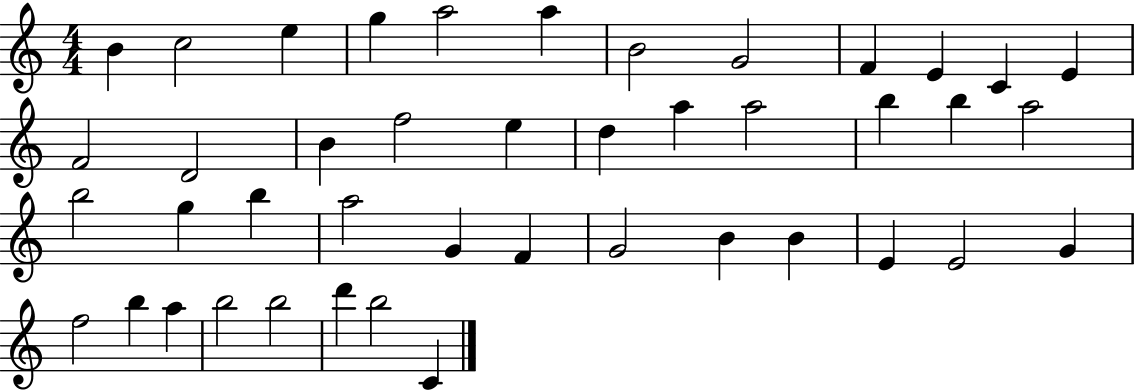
B4/q C5/h E5/q G5/q A5/h A5/q B4/h G4/h F4/q E4/q C4/q E4/q F4/h D4/h B4/q F5/h E5/q D5/q A5/q A5/h B5/q B5/q A5/h B5/h G5/q B5/q A5/h G4/q F4/q G4/h B4/q B4/q E4/q E4/h G4/q F5/h B5/q A5/q B5/h B5/h D6/q B5/h C4/q